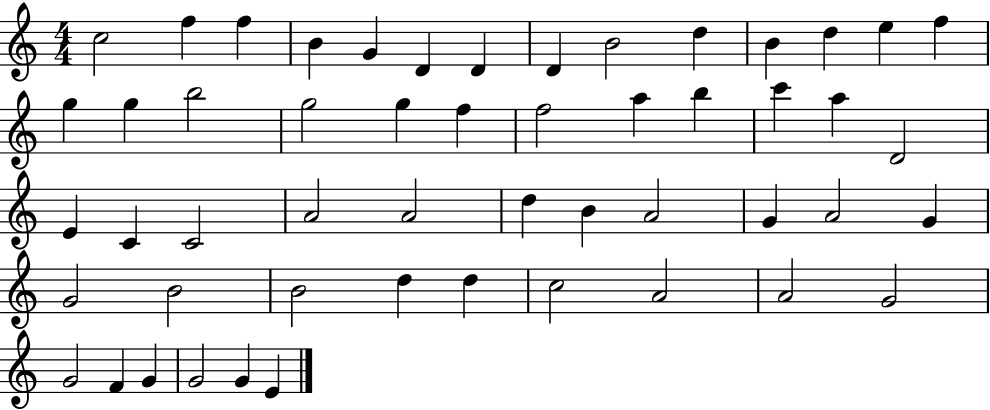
{
  \clef treble
  \numericTimeSignature
  \time 4/4
  \key c \major
  c''2 f''4 f''4 | b'4 g'4 d'4 d'4 | d'4 b'2 d''4 | b'4 d''4 e''4 f''4 | \break g''4 g''4 b''2 | g''2 g''4 f''4 | f''2 a''4 b''4 | c'''4 a''4 d'2 | \break e'4 c'4 c'2 | a'2 a'2 | d''4 b'4 a'2 | g'4 a'2 g'4 | \break g'2 b'2 | b'2 d''4 d''4 | c''2 a'2 | a'2 g'2 | \break g'2 f'4 g'4 | g'2 g'4 e'4 | \bar "|."
}